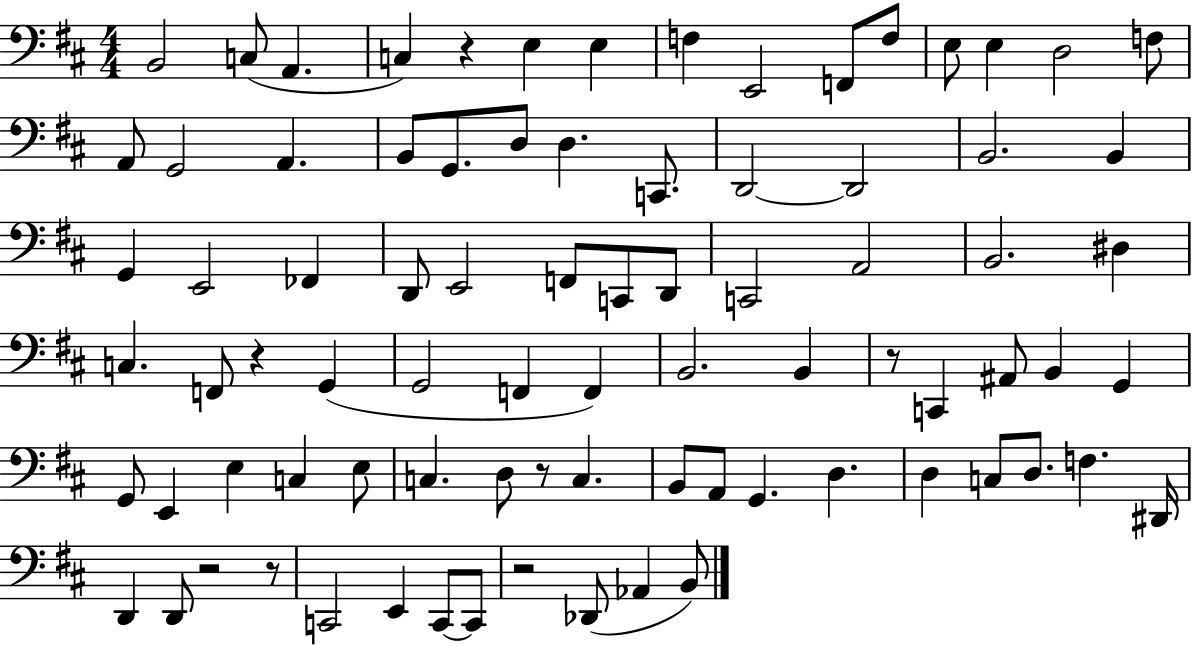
B2/h C3/e A2/q. C3/q R/q E3/q E3/q F3/q E2/h F2/e F3/e E3/e E3/q D3/h F3/e A2/e G2/h A2/q. B2/e G2/e. D3/e D3/q. C2/e. D2/h D2/h B2/h. B2/q G2/q E2/h Fb2/q D2/e E2/h F2/e C2/e D2/e C2/h A2/h B2/h. D#3/q C3/q. F2/e R/q G2/q G2/h F2/q F2/q B2/h. B2/q R/e C2/q A#2/e B2/q G2/q G2/e E2/q E3/q C3/q E3/e C3/q. D3/e R/e C3/q. B2/e A2/e G2/q. D3/q. D3/q C3/e D3/e. F3/q. D#2/s D2/q D2/e R/h R/e C2/h E2/q C2/e C2/e R/h Db2/e Ab2/q B2/e